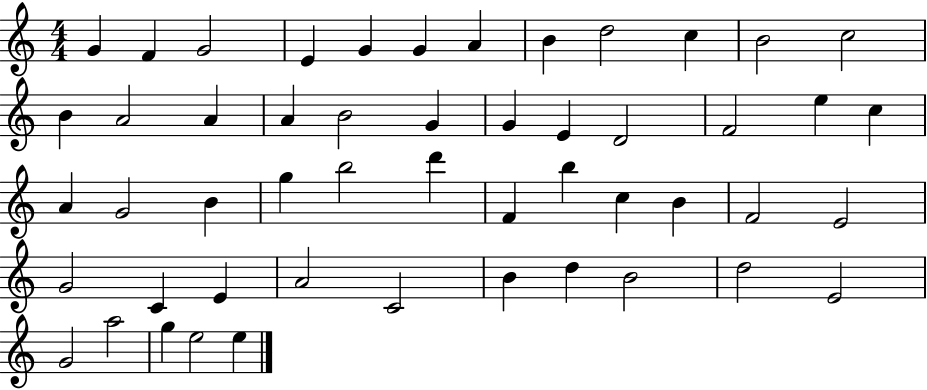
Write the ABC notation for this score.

X:1
T:
M:4/4
L:1/8
K:C
G2 F2 G4 | E2 G2 G2 A2 | B2 d4 c2 | B4 c4 |
B2 A4 A2 | A2 B4 G2 | G2 E2 D4 | F4 e2 c2 |
A2 G4 B2 | g2 b4 d'2 | F2 b2 c2 B2 | F4 E4 |
G4 C2 E2 | A4 C4 | B2 d2 B4 | d4 E4 |
G4 a4 | g2 e4 e2 |]